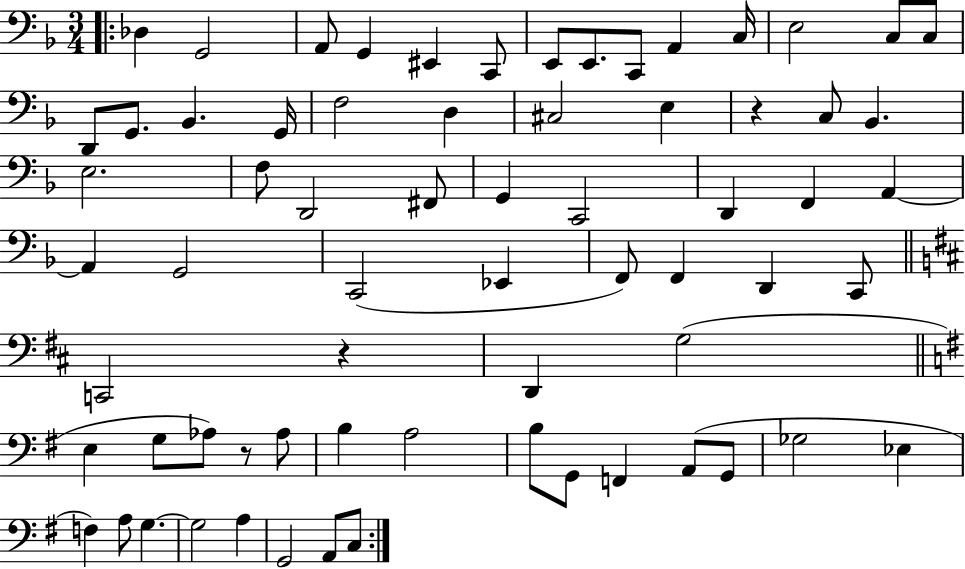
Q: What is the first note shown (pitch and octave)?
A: Db3